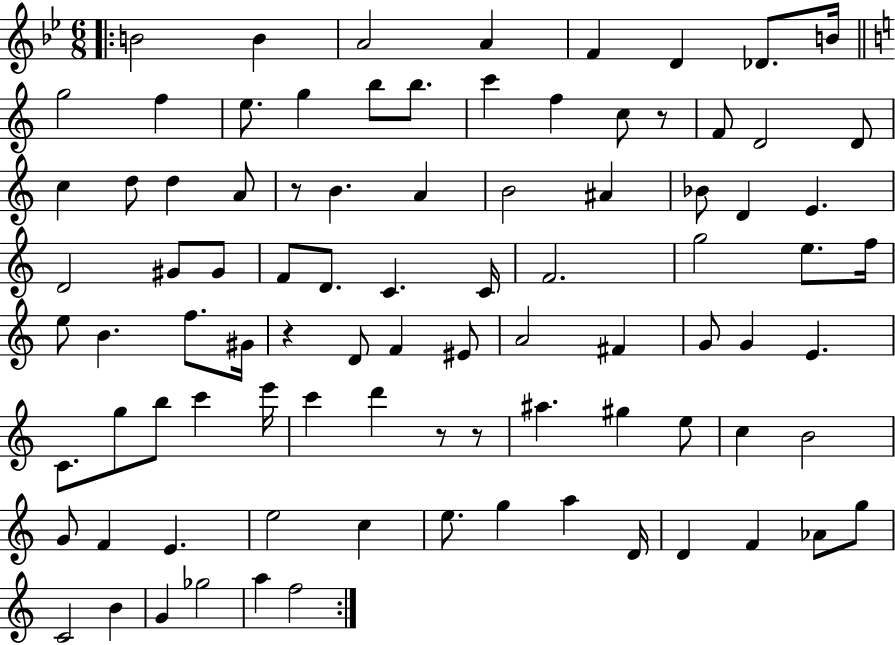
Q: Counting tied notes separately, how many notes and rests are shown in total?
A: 90